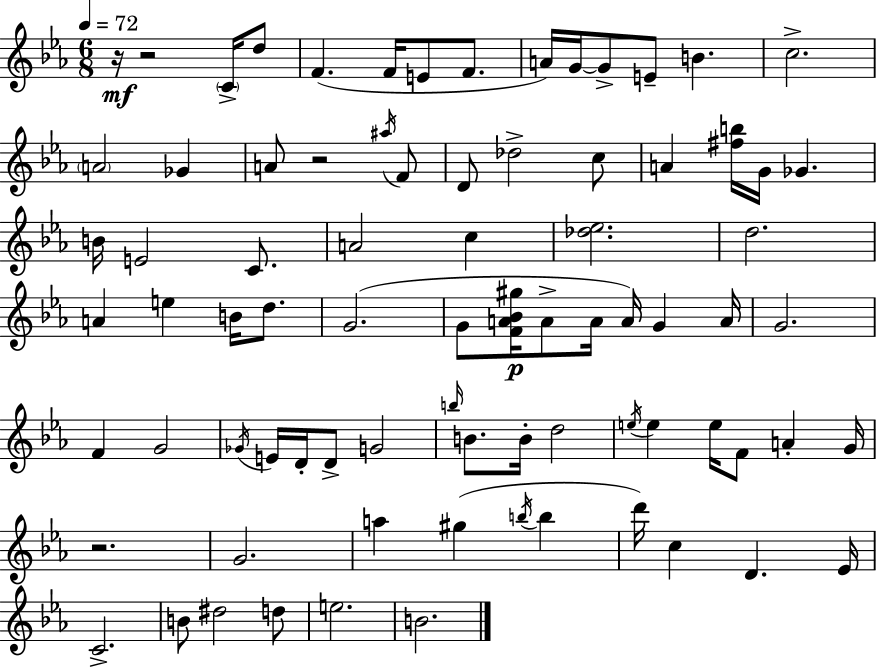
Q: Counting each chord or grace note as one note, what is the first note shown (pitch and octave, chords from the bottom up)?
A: C4